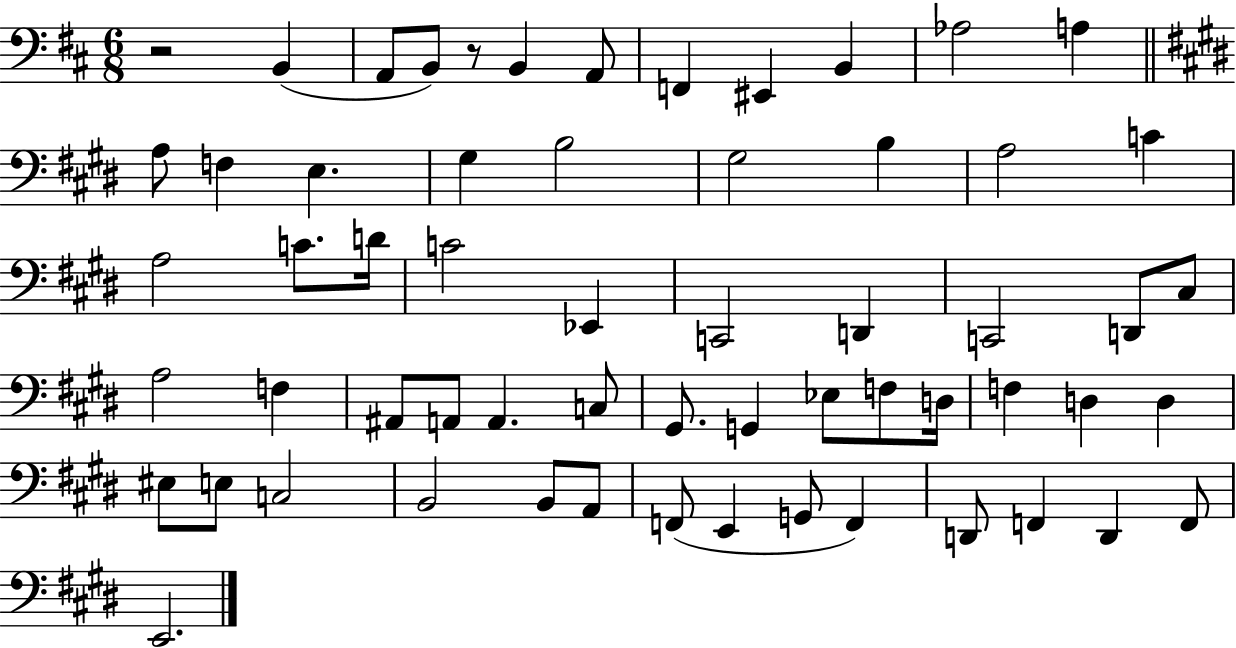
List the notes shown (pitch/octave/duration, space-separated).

R/h B2/q A2/e B2/e R/e B2/q A2/e F2/q E#2/q B2/q Ab3/h A3/q A3/e F3/q E3/q. G#3/q B3/h G#3/h B3/q A3/h C4/q A3/h C4/e. D4/s C4/h Eb2/q C2/h D2/q C2/h D2/e C#3/e A3/h F3/q A#2/e A2/e A2/q. C3/e G#2/e. G2/q Eb3/e F3/e D3/s F3/q D3/q D3/q E#3/e E3/e C3/h B2/h B2/e A2/e F2/e E2/q G2/e F2/q D2/e F2/q D2/q F2/e E2/h.